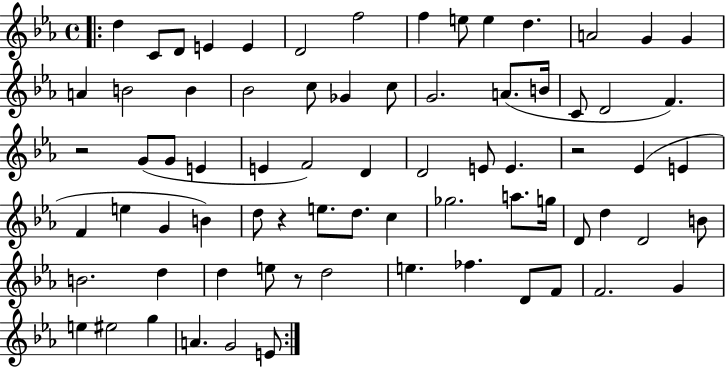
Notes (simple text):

D5/q C4/e D4/e E4/q E4/q D4/h F5/h F5/q E5/e E5/q D5/q. A4/h G4/q G4/q A4/q B4/h B4/q Bb4/h C5/e Gb4/q C5/e G4/h. A4/e. B4/s C4/e D4/h F4/q. R/h G4/e G4/e E4/q E4/q F4/h D4/q D4/h E4/e E4/q. R/h Eb4/q E4/q F4/q E5/q G4/q B4/q D5/e R/q E5/e. D5/e. C5/q Gb5/h. A5/e. G5/s D4/e D5/q D4/h B4/e B4/h. D5/q D5/q E5/e R/e D5/h E5/q. Fb5/q. D4/e F4/e F4/h. G4/q E5/q E#5/h G5/q A4/q. G4/h E4/e